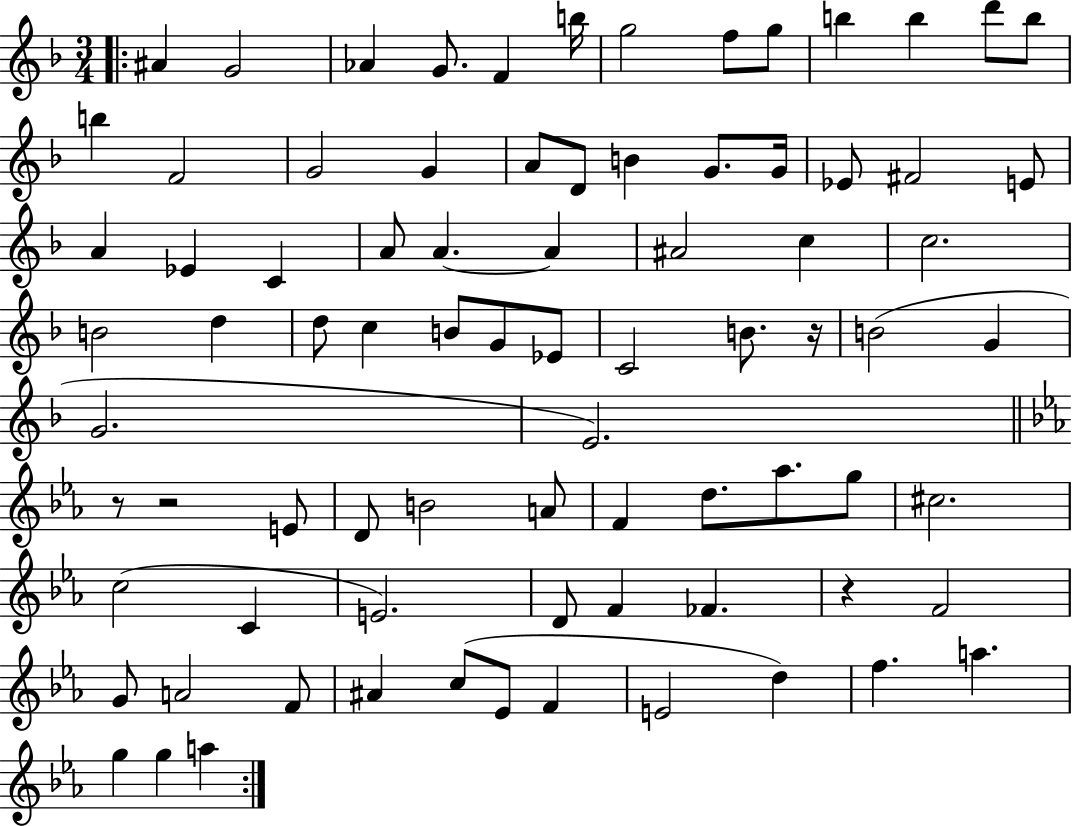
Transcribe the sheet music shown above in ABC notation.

X:1
T:
M:3/4
L:1/8
K:F
|: ^A2 G4 | _A2 G3/2 F2 =b/2 | g4 f g | =b2 =b2 d' =b |
=b2 F4 | G4 G2 | A D =B2 G3/2 G/2 | _E ^F4 =E |
A2 _E2 C2 | A A3- A2 | ^A4 c2 | c6 |
=B4 d2 | d c2 =B G _E | C4 =B3/2 z/2 | (=B4 G2 |
G6 | E6) ||
K:Cm
z z4 =E | D =B4 =A | F2 d3/2 a3/2 g | ^c6 |
(c4 C2 | =E6) | D F2 _F3 | z2 F4 |
G =A4 F | ^A2 (c E F2 | =E4 d2) | f3 =a3 |
g2 g2 =a2 :|